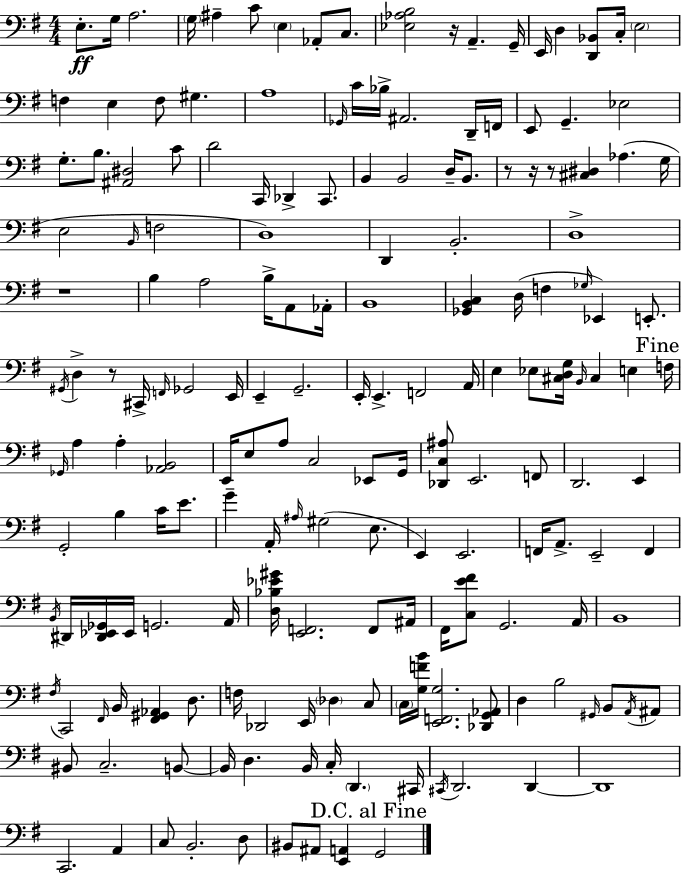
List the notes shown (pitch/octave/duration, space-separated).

E3/e. G3/s A3/h. G3/s A#3/q C4/e E3/q Ab2/e C3/e. [Eb3,Ab3,B3]/h R/s A2/q. G2/s E2/s D3/q [D2,Bb2]/e C3/s E3/h F3/q E3/q F3/e G#3/q. A3/w {Gb2/s} C4/s Bb3/s A#2/h. D2/s F2/s E2/e G2/q. Eb3/h G3/e. B3/e. [A#2,D#3]/h C4/e D4/h C2/s Db2/q C2/e. B2/q B2/h D3/s B2/e. R/e R/s R/e [C#3,D#3]/q Ab3/q. G3/s E3/h {B2/s} F3/h D3/w D2/q B2/h. D3/w R/w B3/q A3/h B3/s A2/e Ab2/s B2/w [Gb2,B2,C3]/q D3/s F3/q {Gb3/s} Eb2/q E2/e. {G#2/s} D3/q R/e C#2/s {F2/s} Gb2/h E2/s E2/q G2/h. E2/s E2/q. F2/h A2/s E3/q Eb3/e [C#3,D3,G3]/s {B2/s} C#3/q E3/q F3/s {Gb2/s} A3/q A3/q [Ab2,B2]/h E2/s E3/e A3/e C3/h Eb2/e G2/s [Db2,C3,A#3]/e E2/h. F2/e D2/h. E2/q G2/h B3/q C4/s E4/e. G4/q A2/s {A#3/s} G#3/h E3/e. E2/q E2/h. F2/s A2/e. E2/h F2/q {B2/s} D#2/s [D#2,Eb2,Gb2]/s Eb2/s G2/h. A2/s [D3,Bb3,Eb4,G#4]/s [E2,F2]/h. F2/e A#2/s F#2/s [C3,E4,F#4]/e G2/h. A2/s B2/w {F#3/s} C2/h {F#2/s} B2/s [F#2,G#2,Ab2]/q D3/e. F3/s Db2/h E2/s Db3/q C3/e C3/s [G3,F4,B4]/s [E2,F2,G3]/h. [Db2,G2,Ab2]/e D3/q B3/h {G#2/s} B2/e {A2/s} A#2/e B#2/e C3/h. B2/e B2/s D3/q. B2/s C3/s D2/q. C#2/s {C#2/s} D2/h. D2/q D2/w C2/h. A2/q C3/e B2/h. D3/e B#2/e A#2/e [E2,A2]/q G2/h